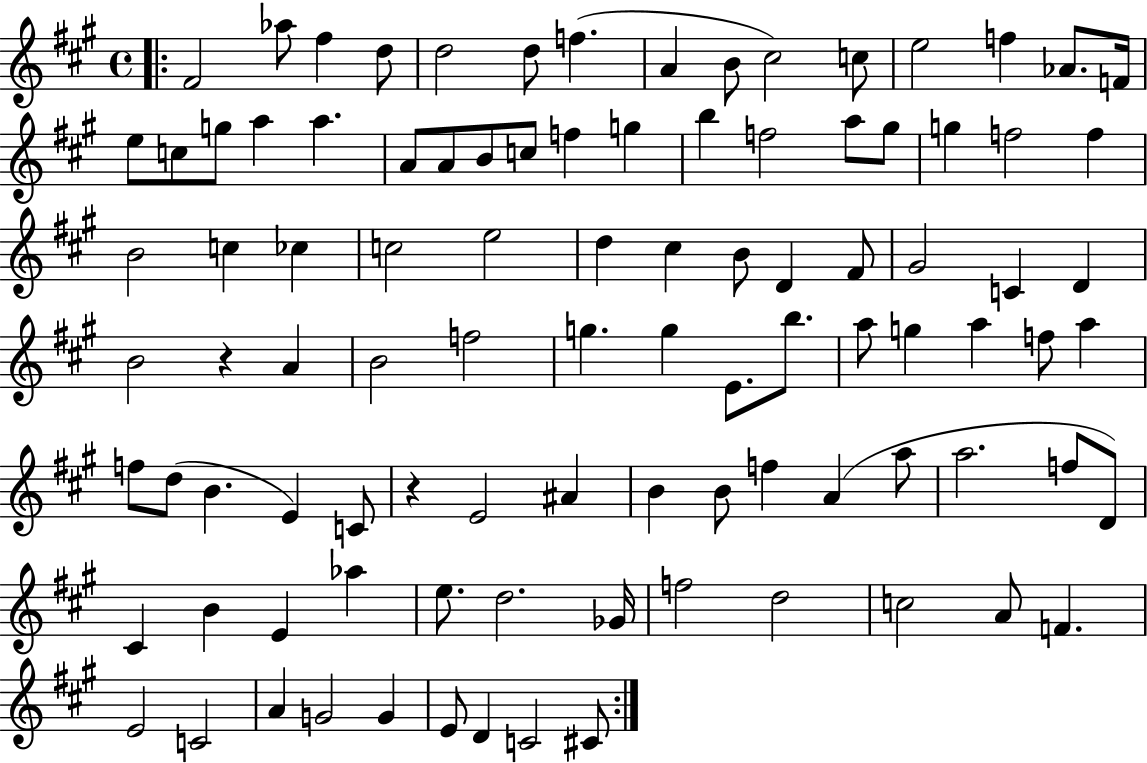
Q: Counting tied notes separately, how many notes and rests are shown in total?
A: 97